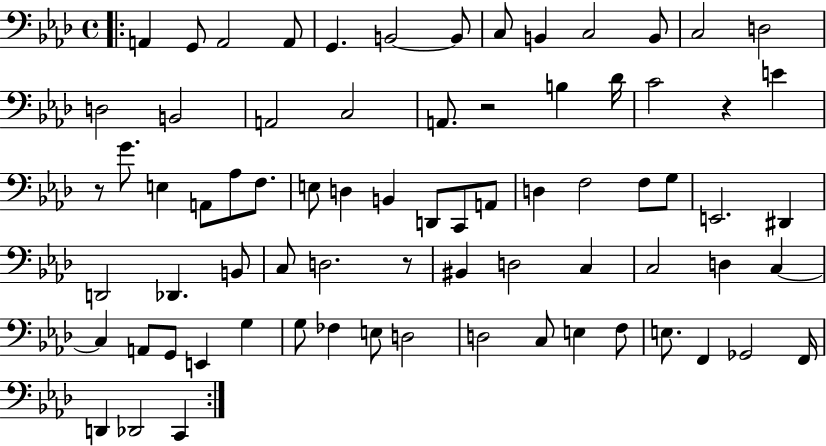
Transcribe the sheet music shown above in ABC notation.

X:1
T:
M:C
L:1/8
K:Ab clef=bass
|: =A,,2 G,, =A,,4 =A,, | G,,3 =B,,4- =B,, | C, =B,,2 C,4 =B,, | C,4 =D,4 |
=D,4 =B,,4 | =A,,4 C,4 | =A,,3/2 z4 =B,2 D/2 | C4 z2 =E2 |
z G3/2 =E,2 =A,, _A, F,3/2 | =E, =D,2 =B,,2 =D,, C,, =A,, | =D,2 F,4 F, G, | =E,,6 ^D,,2 |
=D,,4 _D,,3 =B,, | C, =D,6 z | ^B,,2 =D,4 C,2 | C,4 =D,2 C,2- |
C,2 =A,, G,, =E,,2 G,2 | G, _F,2 =E, =D,4 | =D,4 C, =E,2 F, | =E,3/2 F,,2 _G,,4 F,,/2 |
=D,,2 _D,,4 C,,2 :|